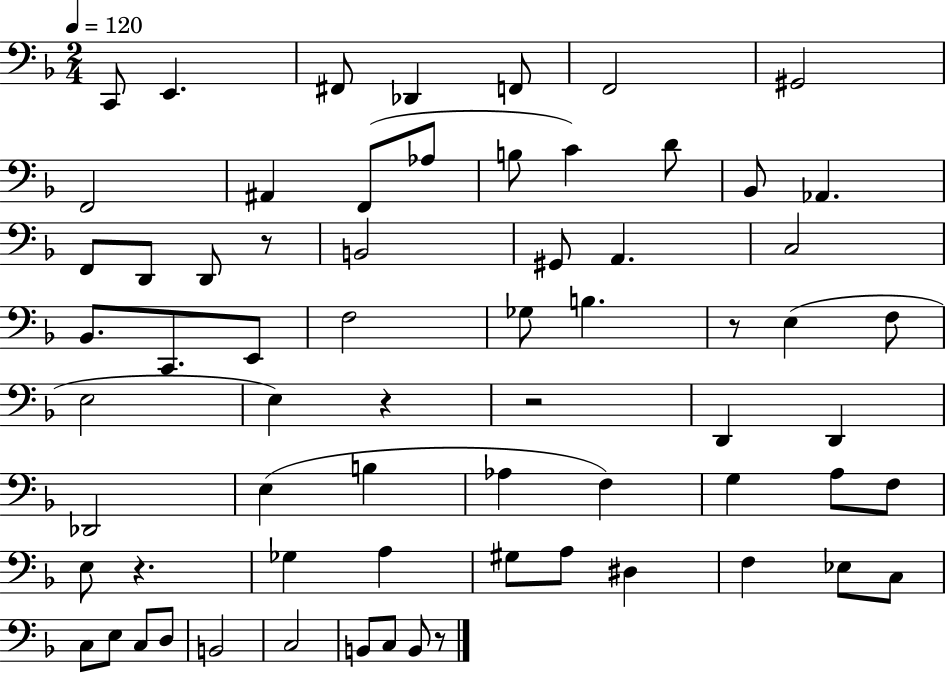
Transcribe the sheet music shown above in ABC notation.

X:1
T:
M:2/4
L:1/8
Q:1/4=120
K:F clef=bass
C,, E,,3 | ^F,, _D,,2 =F,, | F,,4 | ^G,,4 |
F,,4 | ^A,,2 (F,, _A, | =B, C2) D | B,, _A,,3 |
F,, D,, D,, z | =B,,4 | ^G,, A,,3 | C,4 |
B,,3/2 C,,3/2 E,, | F,4 | _G, =B,3 | z (E,2 F, |
E,4 | E,2) z2 | z4 | D,,2 D,,2 |
_D,,4 | (E,2 =B,2 | _A,2 F,2) | G,2 A, F, |
E, z3 | _G,2 A,2 | ^G, A, ^D,2 | F,2 _E, C, |
C, E, C, D, | =B,,4 | C,4 | =B,, C, =B,, z |]